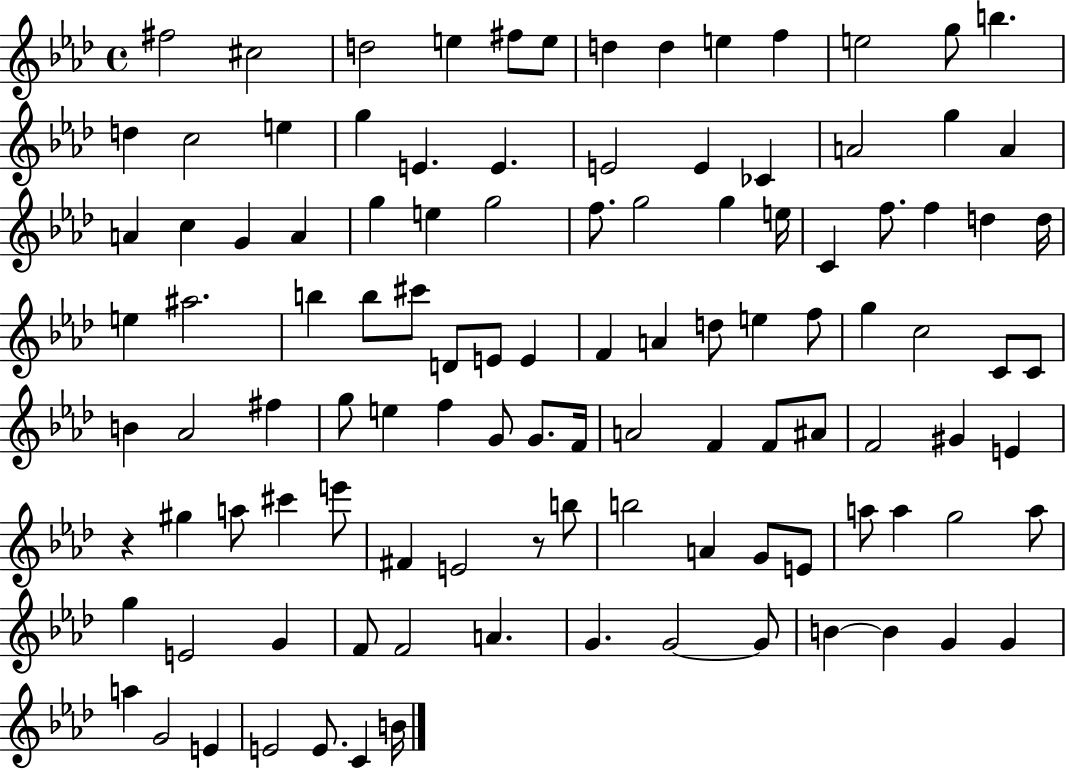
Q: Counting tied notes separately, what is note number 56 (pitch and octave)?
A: C5